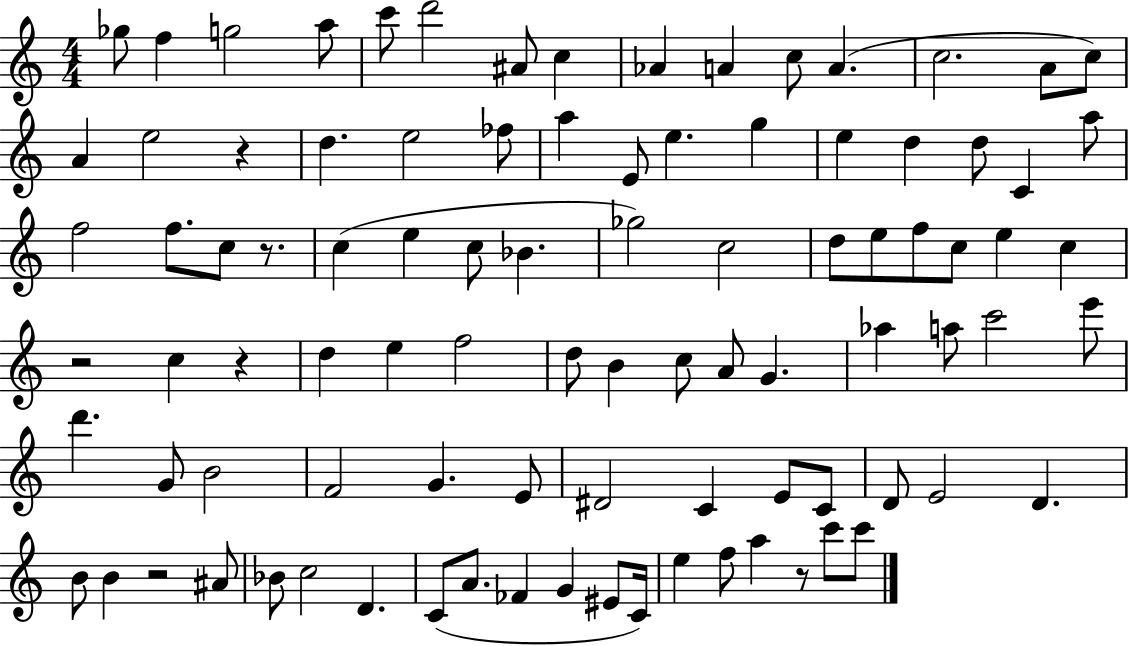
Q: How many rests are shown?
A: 6